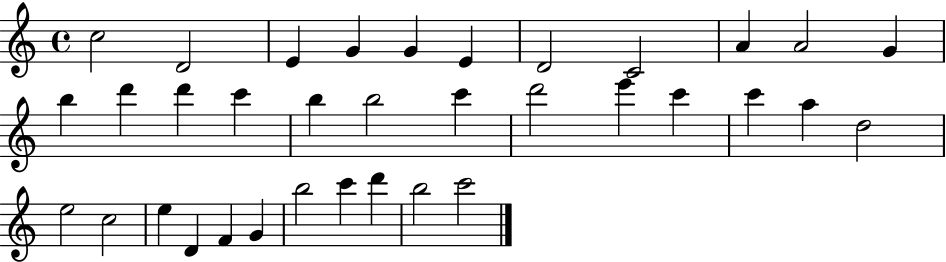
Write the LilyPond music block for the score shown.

{
  \clef treble
  \time 4/4
  \defaultTimeSignature
  \key c \major
  c''2 d'2 | e'4 g'4 g'4 e'4 | d'2 c'2 | a'4 a'2 g'4 | \break b''4 d'''4 d'''4 c'''4 | b''4 b''2 c'''4 | d'''2 e'''4 c'''4 | c'''4 a''4 d''2 | \break e''2 c''2 | e''4 d'4 f'4 g'4 | b''2 c'''4 d'''4 | b''2 c'''2 | \break \bar "|."
}